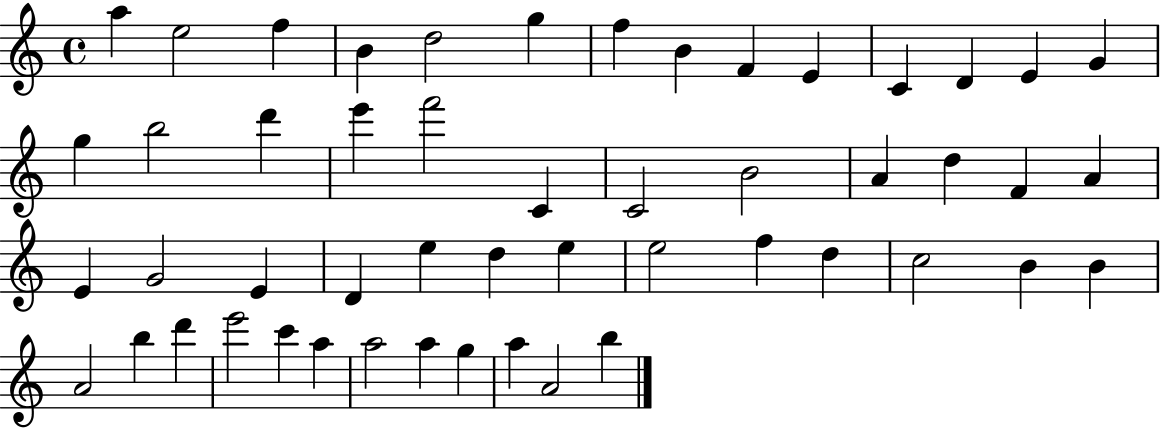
{
  \clef treble
  \time 4/4
  \defaultTimeSignature
  \key c \major
  a''4 e''2 f''4 | b'4 d''2 g''4 | f''4 b'4 f'4 e'4 | c'4 d'4 e'4 g'4 | \break g''4 b''2 d'''4 | e'''4 f'''2 c'4 | c'2 b'2 | a'4 d''4 f'4 a'4 | \break e'4 g'2 e'4 | d'4 e''4 d''4 e''4 | e''2 f''4 d''4 | c''2 b'4 b'4 | \break a'2 b''4 d'''4 | e'''2 c'''4 a''4 | a''2 a''4 g''4 | a''4 a'2 b''4 | \break \bar "|."
}